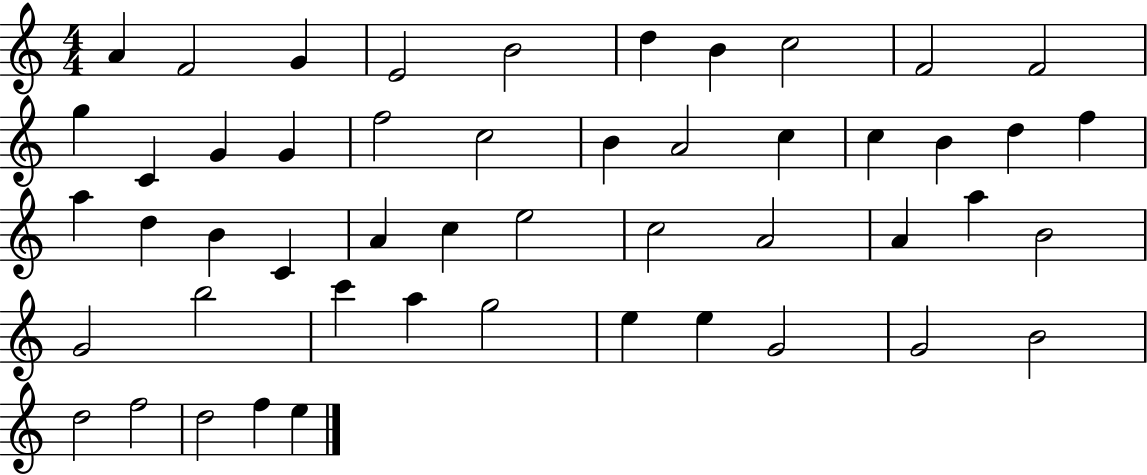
A4/q F4/h G4/q E4/h B4/h D5/q B4/q C5/h F4/h F4/h G5/q C4/q G4/q G4/q F5/h C5/h B4/q A4/h C5/q C5/q B4/q D5/q F5/q A5/q D5/q B4/q C4/q A4/q C5/q E5/h C5/h A4/h A4/q A5/q B4/h G4/h B5/h C6/q A5/q G5/h E5/q E5/q G4/h G4/h B4/h D5/h F5/h D5/h F5/q E5/q